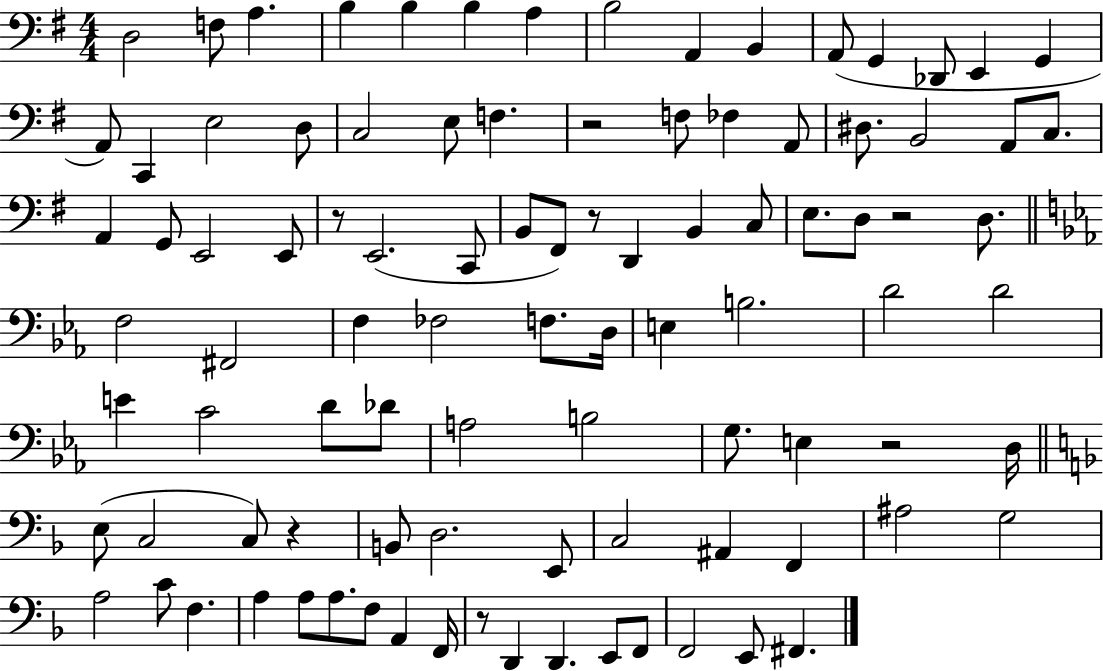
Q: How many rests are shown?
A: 7